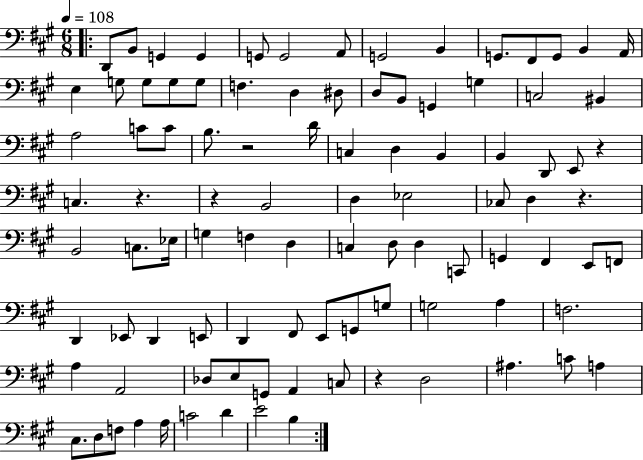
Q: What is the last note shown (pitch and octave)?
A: B3